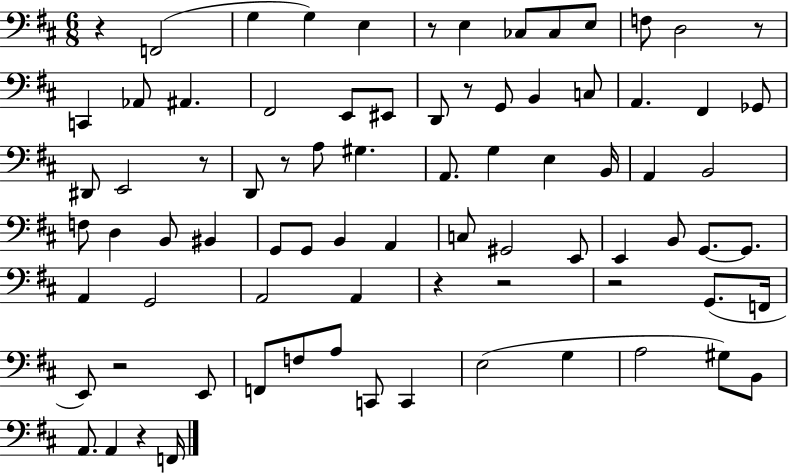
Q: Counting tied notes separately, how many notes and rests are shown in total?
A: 81